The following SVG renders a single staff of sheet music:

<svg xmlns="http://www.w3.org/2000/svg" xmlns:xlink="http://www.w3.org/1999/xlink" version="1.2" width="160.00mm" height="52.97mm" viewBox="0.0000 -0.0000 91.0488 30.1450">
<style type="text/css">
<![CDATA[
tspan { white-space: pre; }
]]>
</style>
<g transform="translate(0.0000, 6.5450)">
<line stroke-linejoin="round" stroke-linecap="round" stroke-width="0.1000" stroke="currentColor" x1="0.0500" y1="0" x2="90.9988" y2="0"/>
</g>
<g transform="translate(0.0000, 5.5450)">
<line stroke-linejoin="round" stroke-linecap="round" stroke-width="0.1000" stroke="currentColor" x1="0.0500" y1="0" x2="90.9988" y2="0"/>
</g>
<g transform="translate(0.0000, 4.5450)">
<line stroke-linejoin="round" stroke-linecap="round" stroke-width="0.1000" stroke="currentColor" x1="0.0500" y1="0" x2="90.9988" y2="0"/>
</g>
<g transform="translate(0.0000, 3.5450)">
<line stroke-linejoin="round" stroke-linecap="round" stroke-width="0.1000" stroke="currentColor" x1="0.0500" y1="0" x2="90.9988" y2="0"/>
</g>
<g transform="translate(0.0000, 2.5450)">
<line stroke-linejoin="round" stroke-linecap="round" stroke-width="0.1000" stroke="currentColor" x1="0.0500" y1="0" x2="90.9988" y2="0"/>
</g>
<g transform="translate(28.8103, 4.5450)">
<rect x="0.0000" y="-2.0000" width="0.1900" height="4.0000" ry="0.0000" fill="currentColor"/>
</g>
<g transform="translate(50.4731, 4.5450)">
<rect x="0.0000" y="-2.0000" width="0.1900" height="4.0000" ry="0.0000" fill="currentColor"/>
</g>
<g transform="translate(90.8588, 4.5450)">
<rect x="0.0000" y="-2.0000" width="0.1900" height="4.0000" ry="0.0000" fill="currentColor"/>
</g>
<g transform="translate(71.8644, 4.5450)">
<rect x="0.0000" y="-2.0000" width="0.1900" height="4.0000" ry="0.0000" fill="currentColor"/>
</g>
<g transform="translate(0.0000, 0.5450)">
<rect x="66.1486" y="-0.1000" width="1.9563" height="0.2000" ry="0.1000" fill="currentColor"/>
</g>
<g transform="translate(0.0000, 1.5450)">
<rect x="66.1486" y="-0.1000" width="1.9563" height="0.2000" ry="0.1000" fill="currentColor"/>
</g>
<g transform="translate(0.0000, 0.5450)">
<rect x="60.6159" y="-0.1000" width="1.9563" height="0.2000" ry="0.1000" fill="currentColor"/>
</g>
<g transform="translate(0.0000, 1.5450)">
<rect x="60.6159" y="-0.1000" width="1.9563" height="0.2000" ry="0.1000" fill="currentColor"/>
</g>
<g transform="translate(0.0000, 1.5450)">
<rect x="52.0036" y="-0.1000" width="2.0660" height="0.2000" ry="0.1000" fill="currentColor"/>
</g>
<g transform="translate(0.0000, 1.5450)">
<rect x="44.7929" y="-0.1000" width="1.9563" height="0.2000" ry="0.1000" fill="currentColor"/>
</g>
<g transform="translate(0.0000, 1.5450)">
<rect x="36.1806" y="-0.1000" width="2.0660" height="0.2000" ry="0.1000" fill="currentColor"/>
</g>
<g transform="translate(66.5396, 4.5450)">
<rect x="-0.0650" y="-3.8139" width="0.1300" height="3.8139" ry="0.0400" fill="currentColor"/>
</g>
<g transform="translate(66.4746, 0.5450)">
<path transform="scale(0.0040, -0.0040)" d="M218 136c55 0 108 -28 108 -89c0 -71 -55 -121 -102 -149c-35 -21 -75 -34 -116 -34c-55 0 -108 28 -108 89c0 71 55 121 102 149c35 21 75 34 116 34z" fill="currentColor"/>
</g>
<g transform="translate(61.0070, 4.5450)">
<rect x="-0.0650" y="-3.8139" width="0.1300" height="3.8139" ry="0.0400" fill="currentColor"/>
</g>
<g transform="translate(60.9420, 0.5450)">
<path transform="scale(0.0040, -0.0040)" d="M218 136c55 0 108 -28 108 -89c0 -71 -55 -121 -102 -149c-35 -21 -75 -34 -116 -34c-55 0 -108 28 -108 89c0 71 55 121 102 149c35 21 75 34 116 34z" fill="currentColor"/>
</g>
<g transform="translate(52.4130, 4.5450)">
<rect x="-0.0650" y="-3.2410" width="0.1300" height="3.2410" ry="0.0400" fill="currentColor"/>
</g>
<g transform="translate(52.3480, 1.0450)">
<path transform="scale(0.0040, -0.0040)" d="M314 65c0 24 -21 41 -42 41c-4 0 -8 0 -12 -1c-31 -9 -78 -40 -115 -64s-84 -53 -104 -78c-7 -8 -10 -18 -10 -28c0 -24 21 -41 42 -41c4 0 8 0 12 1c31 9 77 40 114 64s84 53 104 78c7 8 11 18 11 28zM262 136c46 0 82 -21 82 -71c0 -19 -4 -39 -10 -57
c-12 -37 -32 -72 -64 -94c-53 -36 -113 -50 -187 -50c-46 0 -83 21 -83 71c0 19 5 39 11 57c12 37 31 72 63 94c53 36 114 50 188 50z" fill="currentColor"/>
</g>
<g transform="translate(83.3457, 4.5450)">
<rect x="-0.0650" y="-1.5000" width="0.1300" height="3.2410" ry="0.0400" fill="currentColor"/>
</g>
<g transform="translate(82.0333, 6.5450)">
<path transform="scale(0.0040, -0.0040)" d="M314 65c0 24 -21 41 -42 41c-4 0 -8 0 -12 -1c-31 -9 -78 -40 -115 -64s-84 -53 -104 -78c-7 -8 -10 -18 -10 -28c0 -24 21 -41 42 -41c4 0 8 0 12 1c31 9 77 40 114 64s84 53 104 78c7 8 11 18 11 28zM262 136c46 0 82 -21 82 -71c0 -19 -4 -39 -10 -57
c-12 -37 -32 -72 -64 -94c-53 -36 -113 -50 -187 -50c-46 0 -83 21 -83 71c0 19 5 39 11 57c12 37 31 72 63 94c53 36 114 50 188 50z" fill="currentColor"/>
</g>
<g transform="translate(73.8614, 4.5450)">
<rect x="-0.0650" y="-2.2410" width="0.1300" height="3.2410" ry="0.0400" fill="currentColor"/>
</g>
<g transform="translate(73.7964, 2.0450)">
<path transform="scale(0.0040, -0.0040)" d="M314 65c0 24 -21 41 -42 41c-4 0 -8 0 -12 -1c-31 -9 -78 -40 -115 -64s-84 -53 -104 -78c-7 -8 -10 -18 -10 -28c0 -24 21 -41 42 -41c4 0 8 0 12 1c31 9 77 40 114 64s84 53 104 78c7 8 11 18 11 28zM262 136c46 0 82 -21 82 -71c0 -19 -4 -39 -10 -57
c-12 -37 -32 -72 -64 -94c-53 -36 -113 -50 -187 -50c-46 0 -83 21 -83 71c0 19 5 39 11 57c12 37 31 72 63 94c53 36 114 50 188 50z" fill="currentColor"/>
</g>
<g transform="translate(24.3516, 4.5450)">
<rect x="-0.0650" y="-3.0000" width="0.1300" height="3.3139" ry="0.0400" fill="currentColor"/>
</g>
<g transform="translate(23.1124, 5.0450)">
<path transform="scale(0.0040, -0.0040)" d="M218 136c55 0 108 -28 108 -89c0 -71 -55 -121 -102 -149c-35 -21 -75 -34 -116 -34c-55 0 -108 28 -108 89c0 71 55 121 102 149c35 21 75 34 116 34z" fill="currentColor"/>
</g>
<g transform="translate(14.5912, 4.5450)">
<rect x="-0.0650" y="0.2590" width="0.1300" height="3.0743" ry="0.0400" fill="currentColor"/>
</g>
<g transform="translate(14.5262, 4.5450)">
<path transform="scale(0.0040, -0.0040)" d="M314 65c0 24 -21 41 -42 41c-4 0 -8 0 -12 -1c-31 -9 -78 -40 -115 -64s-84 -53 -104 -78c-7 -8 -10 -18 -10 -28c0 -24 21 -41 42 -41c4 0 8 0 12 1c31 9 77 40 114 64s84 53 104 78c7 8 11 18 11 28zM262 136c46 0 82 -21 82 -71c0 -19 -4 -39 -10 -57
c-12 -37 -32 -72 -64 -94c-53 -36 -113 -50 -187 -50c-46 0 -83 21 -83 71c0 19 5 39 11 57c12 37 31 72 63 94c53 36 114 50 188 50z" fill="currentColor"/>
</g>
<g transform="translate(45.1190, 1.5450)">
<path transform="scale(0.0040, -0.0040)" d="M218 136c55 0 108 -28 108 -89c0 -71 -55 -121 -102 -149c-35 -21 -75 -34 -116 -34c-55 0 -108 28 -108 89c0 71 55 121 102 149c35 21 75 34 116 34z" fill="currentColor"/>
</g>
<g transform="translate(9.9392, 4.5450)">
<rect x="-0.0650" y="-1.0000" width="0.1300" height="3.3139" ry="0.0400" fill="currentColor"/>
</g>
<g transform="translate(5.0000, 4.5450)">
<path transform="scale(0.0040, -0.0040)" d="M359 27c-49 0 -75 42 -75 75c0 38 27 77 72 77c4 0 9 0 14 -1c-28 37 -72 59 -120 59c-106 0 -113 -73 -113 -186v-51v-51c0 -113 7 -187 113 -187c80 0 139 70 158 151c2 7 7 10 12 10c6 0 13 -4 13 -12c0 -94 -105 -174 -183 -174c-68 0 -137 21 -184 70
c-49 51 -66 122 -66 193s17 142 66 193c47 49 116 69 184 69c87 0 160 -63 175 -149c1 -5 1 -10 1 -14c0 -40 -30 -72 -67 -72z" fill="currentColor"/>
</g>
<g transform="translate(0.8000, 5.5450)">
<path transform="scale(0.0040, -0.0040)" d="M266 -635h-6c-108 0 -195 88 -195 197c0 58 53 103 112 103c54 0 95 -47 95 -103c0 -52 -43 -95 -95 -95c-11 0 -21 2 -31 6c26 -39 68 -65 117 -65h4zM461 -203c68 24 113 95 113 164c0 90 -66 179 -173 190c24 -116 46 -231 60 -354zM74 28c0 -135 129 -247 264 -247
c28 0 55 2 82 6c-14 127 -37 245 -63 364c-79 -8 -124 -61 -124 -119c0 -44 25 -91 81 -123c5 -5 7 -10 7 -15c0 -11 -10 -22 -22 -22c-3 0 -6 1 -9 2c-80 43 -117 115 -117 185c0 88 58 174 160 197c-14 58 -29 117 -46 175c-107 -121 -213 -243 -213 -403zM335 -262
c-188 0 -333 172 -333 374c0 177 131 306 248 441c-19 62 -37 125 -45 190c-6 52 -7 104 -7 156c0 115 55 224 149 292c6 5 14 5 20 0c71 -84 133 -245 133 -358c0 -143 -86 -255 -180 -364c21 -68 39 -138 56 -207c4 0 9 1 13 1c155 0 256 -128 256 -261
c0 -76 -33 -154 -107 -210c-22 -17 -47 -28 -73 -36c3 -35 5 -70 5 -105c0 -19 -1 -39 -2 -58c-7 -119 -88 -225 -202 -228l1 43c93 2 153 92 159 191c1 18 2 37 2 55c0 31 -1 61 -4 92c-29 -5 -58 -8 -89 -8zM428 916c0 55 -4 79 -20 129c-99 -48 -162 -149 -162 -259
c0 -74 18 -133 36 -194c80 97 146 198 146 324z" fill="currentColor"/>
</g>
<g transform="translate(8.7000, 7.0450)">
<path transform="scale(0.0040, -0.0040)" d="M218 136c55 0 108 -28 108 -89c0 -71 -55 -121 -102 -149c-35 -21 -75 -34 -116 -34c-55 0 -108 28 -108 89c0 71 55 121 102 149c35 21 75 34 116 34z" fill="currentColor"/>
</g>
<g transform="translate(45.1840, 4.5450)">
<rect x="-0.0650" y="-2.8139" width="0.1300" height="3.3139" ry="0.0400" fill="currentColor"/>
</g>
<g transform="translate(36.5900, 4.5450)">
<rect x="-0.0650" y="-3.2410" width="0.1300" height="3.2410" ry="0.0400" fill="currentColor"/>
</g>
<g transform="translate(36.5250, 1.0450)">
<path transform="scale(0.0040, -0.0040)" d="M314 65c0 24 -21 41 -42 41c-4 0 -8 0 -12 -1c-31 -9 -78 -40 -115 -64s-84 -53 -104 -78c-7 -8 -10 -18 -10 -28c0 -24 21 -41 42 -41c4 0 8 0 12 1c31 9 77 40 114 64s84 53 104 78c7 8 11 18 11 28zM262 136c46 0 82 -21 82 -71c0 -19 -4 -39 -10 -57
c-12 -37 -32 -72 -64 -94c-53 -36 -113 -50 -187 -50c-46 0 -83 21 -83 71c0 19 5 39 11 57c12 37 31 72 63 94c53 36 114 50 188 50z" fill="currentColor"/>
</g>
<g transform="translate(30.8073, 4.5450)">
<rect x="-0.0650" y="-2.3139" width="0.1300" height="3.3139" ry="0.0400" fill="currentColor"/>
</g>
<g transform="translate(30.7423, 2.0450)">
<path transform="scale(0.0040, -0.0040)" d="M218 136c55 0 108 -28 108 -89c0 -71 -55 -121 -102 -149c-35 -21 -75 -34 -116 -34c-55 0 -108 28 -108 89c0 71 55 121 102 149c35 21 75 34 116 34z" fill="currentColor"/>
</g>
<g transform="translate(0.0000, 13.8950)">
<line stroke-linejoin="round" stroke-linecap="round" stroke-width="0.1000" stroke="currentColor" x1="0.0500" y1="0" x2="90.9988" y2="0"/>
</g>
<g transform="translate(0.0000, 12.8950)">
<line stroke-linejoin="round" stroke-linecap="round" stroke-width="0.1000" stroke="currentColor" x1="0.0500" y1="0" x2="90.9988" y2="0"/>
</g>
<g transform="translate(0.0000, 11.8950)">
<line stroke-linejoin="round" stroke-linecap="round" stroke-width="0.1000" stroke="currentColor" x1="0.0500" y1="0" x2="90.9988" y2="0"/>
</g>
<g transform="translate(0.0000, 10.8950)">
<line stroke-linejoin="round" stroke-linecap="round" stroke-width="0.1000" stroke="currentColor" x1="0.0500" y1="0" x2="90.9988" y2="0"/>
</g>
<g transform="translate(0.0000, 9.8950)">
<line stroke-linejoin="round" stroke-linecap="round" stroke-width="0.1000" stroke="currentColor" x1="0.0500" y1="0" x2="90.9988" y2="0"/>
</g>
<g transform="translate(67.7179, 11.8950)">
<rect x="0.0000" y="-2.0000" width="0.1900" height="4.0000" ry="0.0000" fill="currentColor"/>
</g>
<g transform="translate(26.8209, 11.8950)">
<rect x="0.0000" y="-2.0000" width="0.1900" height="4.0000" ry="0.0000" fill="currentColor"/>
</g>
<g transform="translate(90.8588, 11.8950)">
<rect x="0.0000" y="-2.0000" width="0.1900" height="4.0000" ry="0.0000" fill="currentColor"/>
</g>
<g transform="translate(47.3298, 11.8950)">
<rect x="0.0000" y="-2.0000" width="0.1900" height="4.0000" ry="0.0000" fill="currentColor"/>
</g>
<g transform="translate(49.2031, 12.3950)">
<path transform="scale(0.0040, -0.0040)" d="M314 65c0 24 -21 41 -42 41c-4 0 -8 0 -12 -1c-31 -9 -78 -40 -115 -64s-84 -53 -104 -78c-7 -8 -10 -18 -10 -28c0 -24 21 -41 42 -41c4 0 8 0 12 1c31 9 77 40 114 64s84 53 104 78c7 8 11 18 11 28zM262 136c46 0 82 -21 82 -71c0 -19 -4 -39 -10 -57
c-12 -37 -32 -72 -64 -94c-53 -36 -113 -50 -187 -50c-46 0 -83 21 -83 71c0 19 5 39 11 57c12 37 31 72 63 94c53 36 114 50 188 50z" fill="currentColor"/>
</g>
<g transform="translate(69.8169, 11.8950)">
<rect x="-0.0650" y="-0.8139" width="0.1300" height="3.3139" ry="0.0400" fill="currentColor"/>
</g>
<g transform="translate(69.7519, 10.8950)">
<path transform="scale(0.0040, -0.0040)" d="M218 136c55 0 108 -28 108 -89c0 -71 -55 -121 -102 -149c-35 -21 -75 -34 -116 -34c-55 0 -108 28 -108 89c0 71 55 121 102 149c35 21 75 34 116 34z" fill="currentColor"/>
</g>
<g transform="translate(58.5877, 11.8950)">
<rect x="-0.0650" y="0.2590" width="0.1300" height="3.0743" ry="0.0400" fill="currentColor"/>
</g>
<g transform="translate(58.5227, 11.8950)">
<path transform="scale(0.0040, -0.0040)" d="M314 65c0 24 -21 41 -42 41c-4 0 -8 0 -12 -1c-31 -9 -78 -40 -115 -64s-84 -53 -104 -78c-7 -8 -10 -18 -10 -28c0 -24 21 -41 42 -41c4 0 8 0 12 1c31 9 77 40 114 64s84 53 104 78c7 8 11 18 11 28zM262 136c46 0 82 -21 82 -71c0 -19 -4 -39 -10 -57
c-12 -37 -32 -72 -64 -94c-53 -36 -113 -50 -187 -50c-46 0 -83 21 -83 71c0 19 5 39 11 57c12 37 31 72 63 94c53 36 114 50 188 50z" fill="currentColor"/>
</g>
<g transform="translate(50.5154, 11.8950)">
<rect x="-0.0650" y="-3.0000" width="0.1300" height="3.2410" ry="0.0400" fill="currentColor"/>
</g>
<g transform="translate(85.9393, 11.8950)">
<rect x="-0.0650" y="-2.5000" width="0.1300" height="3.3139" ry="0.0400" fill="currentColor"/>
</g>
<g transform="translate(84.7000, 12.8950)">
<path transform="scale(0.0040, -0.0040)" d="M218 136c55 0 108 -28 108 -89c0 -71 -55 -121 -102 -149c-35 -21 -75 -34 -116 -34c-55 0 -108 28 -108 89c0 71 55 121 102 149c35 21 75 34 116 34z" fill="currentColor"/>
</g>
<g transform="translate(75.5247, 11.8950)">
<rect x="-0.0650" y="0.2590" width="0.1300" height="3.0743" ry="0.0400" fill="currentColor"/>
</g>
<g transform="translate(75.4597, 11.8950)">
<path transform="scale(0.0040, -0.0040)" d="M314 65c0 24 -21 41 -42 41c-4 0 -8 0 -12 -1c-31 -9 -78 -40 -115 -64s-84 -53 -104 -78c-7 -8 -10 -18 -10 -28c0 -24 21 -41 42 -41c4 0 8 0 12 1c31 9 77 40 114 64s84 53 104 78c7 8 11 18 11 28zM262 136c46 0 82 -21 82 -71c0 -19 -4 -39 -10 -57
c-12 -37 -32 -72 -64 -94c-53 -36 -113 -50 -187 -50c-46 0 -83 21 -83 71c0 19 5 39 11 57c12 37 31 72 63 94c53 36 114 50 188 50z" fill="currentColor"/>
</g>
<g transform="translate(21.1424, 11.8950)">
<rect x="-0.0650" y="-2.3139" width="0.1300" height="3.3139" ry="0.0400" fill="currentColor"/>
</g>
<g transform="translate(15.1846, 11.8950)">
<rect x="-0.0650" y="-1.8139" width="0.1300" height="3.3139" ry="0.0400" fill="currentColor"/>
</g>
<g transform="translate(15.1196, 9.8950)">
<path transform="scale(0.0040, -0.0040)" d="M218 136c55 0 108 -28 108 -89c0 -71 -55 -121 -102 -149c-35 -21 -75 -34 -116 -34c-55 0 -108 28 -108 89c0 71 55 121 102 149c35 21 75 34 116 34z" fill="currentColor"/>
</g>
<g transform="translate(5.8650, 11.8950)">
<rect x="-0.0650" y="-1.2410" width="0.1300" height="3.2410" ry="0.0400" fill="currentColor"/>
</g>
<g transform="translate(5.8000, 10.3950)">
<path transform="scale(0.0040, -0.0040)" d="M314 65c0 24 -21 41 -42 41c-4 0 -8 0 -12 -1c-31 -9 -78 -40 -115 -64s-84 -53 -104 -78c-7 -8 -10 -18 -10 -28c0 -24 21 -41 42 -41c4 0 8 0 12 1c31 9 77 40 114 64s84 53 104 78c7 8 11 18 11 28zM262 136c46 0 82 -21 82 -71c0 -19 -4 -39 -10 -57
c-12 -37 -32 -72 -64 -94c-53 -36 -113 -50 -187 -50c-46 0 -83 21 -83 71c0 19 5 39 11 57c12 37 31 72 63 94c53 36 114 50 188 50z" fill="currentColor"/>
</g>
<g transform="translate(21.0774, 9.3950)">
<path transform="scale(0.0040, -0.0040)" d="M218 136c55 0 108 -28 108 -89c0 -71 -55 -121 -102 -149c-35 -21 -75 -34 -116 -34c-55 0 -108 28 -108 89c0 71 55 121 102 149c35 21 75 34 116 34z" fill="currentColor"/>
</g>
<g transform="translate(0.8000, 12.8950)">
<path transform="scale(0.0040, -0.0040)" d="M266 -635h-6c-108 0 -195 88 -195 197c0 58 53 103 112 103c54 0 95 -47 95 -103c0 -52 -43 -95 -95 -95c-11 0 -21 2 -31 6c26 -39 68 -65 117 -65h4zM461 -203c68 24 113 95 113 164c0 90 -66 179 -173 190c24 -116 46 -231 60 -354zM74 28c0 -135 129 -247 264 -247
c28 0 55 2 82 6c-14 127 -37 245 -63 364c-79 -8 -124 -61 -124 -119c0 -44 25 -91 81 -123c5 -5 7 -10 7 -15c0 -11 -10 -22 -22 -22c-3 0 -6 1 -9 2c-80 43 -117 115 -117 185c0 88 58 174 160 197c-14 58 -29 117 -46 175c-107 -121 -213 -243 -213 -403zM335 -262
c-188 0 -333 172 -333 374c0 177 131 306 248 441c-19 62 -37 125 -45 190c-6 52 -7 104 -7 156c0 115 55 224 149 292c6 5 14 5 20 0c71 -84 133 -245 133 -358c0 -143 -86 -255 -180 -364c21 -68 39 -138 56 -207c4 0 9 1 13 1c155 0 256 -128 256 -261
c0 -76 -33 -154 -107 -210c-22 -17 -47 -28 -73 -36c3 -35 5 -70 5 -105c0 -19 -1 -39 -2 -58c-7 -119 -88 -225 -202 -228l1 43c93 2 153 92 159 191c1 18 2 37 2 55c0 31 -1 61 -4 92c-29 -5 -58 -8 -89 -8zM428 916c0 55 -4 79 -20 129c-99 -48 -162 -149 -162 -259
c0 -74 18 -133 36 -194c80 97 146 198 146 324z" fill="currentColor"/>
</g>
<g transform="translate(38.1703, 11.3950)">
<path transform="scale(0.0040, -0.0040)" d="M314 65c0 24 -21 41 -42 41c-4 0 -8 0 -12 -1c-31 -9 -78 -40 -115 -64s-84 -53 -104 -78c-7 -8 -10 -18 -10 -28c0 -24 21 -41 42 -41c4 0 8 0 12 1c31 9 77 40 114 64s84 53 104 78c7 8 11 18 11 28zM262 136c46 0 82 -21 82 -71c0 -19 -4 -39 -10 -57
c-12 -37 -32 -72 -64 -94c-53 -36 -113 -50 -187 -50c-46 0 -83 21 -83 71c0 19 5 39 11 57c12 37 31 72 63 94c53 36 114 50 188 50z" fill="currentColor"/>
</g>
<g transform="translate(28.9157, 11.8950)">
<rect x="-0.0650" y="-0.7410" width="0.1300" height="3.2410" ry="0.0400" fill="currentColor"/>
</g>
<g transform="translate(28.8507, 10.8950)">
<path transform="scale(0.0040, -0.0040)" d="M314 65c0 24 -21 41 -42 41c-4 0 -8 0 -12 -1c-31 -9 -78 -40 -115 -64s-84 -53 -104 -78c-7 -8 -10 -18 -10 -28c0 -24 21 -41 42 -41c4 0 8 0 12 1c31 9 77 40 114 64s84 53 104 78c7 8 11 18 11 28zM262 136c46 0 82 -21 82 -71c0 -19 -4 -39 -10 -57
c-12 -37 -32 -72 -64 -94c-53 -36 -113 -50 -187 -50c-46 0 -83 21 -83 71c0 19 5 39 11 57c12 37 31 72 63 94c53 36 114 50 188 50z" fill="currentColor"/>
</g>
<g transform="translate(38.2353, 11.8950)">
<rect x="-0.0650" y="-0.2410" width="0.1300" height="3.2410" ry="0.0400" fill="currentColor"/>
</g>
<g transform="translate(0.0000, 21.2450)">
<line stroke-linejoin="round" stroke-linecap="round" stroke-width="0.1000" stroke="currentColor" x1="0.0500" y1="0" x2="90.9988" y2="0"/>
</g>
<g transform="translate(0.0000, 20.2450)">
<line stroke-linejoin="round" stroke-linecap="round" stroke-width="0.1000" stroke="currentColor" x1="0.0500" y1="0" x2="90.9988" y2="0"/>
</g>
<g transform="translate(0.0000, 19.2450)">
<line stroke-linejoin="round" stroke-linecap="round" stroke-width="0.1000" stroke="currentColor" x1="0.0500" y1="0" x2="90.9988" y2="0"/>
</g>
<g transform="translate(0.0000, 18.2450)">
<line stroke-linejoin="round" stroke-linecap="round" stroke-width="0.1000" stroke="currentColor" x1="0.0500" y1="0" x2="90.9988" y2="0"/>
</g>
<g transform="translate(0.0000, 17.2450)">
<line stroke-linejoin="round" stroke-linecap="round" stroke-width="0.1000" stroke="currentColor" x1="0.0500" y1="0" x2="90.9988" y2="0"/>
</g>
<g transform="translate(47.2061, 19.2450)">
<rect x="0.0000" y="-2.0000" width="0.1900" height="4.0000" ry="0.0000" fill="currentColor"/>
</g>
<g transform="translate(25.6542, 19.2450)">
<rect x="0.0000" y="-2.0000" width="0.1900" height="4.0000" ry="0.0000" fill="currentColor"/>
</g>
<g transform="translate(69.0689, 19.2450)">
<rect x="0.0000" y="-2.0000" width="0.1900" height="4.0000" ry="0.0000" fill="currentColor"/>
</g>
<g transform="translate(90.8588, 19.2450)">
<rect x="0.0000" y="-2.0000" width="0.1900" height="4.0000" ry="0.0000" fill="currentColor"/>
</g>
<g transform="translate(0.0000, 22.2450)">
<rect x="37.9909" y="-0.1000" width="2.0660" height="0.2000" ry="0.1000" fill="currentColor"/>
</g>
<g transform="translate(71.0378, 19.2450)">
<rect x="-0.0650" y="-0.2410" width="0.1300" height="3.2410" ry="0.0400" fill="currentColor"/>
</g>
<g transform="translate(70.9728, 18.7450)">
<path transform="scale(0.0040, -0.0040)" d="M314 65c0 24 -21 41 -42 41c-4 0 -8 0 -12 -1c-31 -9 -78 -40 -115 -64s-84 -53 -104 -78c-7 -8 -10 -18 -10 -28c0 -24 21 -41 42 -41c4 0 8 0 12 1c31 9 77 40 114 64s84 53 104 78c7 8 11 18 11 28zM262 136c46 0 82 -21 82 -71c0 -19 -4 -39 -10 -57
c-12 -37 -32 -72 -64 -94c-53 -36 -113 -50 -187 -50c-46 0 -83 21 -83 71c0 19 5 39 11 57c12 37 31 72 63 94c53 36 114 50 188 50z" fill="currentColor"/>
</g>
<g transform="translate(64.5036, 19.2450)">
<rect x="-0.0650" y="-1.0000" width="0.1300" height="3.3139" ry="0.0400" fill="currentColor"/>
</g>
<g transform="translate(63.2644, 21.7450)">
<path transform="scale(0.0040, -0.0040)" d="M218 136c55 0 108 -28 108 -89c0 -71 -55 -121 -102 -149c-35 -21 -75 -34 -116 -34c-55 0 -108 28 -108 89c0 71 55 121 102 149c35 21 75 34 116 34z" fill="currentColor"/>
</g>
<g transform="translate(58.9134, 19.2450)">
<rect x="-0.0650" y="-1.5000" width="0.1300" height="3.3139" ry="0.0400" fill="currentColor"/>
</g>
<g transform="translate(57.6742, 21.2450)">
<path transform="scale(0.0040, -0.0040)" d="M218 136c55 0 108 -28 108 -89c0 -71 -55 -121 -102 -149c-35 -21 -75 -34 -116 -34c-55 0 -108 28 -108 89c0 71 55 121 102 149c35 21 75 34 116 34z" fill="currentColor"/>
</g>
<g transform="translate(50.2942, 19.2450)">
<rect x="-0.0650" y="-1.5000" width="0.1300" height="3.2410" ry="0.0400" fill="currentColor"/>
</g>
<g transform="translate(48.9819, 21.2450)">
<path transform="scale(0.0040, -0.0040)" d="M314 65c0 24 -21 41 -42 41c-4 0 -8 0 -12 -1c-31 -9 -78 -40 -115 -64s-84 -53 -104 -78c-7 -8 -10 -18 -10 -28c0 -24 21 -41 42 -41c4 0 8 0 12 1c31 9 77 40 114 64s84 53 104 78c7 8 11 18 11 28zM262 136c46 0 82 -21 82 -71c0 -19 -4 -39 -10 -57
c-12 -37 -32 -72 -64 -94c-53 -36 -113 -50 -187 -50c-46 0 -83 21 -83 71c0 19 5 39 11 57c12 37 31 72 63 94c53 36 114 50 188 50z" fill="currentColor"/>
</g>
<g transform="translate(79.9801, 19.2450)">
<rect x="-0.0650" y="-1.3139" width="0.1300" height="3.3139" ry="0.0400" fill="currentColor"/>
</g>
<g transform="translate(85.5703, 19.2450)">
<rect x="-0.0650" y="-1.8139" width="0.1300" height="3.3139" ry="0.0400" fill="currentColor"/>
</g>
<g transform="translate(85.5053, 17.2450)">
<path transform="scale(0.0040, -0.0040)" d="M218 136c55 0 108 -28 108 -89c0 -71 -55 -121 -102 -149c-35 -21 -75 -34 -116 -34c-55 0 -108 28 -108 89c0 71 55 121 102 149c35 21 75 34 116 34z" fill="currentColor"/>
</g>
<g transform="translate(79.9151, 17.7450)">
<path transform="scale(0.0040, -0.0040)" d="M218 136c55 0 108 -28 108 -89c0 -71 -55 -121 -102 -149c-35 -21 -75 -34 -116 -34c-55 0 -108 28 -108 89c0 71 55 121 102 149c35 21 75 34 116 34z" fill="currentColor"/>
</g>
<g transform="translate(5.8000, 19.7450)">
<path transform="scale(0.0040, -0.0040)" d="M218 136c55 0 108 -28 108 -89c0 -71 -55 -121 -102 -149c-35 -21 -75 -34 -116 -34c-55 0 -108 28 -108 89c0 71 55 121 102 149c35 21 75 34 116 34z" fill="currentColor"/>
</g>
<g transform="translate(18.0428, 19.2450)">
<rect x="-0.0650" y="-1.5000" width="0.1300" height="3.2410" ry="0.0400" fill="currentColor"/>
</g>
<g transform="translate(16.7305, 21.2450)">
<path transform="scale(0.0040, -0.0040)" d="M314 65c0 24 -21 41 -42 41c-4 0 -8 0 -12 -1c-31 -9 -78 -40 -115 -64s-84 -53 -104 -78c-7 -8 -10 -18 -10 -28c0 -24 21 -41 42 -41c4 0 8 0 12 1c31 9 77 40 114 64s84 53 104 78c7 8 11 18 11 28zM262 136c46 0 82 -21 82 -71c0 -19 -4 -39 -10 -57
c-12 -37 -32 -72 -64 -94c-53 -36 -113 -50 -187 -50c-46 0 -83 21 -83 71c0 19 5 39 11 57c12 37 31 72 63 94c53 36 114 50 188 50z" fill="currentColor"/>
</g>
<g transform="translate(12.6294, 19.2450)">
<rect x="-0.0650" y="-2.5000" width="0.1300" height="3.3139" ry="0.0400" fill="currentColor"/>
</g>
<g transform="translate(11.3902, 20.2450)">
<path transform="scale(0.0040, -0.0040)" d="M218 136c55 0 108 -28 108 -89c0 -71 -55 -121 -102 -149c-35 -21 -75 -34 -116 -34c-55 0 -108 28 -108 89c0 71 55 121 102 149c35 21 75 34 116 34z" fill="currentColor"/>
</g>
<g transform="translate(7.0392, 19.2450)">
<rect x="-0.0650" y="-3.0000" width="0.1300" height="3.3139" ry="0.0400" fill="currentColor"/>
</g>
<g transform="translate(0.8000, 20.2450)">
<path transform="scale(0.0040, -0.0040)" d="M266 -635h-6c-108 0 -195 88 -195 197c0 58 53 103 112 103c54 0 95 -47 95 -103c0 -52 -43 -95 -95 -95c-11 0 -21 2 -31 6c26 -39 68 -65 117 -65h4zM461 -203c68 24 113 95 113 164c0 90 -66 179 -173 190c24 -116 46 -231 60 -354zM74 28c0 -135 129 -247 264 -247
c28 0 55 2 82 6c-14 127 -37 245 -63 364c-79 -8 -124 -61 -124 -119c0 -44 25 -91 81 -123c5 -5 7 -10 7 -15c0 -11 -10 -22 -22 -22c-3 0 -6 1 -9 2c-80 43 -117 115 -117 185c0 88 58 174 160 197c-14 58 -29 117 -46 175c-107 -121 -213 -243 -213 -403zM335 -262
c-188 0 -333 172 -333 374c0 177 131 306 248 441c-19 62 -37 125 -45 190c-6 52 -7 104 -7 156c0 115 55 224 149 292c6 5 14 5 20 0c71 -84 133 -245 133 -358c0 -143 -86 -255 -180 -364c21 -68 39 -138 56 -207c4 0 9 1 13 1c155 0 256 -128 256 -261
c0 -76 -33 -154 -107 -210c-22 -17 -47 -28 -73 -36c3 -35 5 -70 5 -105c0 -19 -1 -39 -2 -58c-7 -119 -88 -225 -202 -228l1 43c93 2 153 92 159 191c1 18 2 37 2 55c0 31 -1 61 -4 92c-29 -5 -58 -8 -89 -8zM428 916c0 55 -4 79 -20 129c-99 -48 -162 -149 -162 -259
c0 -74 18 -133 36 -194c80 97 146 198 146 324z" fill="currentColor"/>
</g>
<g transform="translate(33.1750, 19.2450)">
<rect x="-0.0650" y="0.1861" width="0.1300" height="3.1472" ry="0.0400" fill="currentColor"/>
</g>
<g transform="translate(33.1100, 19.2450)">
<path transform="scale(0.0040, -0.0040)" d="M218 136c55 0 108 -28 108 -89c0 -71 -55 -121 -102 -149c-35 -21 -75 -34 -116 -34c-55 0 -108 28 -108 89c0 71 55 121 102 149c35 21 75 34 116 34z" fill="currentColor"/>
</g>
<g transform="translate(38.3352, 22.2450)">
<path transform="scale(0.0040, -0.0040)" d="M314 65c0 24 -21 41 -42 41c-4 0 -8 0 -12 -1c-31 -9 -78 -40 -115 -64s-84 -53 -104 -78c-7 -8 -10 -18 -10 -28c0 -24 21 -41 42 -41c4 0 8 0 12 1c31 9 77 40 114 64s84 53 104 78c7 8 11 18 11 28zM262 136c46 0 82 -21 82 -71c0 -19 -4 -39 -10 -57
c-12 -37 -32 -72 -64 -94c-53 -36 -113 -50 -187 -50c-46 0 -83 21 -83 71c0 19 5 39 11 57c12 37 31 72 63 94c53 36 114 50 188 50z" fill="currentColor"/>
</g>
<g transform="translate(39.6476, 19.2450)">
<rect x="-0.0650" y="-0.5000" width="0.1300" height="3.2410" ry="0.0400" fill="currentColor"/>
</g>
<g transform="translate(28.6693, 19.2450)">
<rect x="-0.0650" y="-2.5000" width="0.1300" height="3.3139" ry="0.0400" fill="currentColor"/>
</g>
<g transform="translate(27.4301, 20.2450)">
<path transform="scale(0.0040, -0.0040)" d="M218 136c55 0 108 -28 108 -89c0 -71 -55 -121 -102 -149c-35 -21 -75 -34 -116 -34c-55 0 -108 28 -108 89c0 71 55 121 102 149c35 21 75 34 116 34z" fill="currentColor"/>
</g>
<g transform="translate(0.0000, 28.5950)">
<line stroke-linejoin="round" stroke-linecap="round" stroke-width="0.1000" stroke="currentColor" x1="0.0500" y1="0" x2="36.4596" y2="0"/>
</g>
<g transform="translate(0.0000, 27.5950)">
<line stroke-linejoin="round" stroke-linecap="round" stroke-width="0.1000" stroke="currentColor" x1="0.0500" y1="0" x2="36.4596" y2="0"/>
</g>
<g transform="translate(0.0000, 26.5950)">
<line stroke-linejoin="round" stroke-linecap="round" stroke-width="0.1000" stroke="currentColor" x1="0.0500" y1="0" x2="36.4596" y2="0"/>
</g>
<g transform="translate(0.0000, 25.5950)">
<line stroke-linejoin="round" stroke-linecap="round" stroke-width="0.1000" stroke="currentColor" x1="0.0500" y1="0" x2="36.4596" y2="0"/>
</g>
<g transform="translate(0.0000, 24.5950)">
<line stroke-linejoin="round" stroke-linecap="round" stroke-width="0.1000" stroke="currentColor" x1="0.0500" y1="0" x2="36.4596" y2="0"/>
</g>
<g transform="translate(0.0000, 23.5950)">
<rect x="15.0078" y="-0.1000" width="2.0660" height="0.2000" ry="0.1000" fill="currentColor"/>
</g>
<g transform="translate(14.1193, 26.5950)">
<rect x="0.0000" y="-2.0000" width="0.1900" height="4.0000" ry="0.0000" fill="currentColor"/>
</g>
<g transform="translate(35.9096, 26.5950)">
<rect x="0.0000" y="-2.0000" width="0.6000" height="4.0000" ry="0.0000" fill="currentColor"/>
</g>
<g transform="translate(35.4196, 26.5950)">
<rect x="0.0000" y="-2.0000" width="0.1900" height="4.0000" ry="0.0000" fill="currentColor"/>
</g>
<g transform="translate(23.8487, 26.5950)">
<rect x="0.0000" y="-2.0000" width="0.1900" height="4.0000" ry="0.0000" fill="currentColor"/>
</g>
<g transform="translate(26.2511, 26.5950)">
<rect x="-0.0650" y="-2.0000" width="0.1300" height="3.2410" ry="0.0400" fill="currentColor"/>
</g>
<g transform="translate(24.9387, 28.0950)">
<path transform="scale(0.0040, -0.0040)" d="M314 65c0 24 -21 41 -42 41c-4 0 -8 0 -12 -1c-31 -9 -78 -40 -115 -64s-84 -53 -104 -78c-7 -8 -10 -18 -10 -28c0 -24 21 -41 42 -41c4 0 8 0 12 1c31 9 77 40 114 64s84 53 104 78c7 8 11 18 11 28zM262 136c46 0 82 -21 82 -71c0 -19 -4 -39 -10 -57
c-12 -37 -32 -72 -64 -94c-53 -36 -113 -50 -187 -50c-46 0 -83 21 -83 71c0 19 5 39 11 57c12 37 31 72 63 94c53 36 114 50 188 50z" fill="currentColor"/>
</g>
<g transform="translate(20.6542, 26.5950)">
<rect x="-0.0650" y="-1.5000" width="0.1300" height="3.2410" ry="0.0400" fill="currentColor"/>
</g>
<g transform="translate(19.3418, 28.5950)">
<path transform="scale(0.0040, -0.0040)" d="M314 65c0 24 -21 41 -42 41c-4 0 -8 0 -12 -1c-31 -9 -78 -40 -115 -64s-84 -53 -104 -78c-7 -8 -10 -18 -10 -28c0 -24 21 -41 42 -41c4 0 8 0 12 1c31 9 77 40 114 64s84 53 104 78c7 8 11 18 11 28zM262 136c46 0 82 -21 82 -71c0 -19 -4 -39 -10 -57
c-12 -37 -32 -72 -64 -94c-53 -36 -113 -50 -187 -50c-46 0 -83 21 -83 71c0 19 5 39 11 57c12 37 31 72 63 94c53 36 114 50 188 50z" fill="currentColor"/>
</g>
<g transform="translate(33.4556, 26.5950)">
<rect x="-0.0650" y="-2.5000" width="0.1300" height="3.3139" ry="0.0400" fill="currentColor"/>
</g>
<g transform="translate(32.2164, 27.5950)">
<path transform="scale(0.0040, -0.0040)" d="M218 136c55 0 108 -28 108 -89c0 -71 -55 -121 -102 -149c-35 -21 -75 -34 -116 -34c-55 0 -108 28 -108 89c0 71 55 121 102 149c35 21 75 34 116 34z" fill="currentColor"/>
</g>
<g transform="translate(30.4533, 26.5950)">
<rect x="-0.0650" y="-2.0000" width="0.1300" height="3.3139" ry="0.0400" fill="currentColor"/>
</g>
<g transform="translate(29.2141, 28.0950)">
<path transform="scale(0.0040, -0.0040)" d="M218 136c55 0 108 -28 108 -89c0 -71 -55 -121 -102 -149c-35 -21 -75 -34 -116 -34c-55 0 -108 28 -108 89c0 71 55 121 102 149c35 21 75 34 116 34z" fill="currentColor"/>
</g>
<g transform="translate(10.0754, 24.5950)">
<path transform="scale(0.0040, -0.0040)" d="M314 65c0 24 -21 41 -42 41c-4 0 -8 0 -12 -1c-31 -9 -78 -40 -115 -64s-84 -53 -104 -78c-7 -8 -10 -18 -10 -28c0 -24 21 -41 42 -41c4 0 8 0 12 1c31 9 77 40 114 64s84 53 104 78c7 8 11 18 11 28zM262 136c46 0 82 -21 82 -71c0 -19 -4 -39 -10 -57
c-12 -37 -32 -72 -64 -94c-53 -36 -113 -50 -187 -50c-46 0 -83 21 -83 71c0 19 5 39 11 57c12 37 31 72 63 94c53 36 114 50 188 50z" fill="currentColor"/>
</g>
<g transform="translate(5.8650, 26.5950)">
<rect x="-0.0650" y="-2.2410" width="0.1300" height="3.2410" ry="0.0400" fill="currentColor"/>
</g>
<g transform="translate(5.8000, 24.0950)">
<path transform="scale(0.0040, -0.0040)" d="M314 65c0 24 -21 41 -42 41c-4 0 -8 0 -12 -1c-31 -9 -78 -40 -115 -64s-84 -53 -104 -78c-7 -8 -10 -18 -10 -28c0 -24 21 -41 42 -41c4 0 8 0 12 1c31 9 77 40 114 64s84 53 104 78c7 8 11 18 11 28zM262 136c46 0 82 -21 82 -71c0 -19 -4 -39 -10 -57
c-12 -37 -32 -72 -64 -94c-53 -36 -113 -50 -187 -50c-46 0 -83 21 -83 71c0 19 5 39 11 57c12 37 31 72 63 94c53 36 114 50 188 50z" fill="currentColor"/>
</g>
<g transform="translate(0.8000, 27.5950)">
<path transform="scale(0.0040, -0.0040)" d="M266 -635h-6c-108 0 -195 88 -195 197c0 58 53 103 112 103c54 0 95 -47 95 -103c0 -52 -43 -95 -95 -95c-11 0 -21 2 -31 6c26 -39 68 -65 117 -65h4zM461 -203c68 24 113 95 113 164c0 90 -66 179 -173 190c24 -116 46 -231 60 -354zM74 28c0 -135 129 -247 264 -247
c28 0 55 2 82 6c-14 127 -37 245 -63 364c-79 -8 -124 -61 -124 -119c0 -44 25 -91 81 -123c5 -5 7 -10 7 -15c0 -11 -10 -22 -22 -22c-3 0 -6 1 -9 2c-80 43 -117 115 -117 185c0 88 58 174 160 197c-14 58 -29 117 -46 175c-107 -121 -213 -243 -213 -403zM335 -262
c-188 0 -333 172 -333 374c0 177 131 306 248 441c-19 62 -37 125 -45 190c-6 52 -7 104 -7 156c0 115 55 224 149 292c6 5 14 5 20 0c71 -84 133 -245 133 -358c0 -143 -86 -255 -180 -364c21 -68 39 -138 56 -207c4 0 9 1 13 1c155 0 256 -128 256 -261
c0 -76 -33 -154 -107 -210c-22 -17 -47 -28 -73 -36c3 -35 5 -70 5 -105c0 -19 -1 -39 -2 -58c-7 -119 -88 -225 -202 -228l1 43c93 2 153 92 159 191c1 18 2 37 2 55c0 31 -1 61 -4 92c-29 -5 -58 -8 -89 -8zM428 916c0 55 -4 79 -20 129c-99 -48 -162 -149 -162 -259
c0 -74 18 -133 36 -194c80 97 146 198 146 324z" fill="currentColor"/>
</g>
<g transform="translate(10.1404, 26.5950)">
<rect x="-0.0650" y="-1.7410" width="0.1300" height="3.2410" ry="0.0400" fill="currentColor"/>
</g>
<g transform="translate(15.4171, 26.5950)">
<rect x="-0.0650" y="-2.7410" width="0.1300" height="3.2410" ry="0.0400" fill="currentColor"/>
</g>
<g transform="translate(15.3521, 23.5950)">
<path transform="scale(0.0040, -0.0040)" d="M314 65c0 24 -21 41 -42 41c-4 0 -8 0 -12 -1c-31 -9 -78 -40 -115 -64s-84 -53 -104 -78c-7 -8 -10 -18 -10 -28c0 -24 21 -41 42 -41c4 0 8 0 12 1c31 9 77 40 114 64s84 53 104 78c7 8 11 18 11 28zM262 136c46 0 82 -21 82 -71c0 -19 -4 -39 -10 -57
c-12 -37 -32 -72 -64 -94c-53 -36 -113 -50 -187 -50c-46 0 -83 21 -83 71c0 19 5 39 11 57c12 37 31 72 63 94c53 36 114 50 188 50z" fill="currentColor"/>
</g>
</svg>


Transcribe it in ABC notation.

X:1
T:
M:C
L:1/8
K:C
D2 B4 A2 | g2 b4 a2 | b4 c'2 c'2 | g4 E4 |
e4 f2 g2 | d4 c4 | A4 B4 | d2 B4 G2 |
A2 G2 E4 | G2 B2 C4 | E4 E2 D2 | c4 e2 f2 |
g4 f4 | a4 E4 | F4 F2 G2 |]